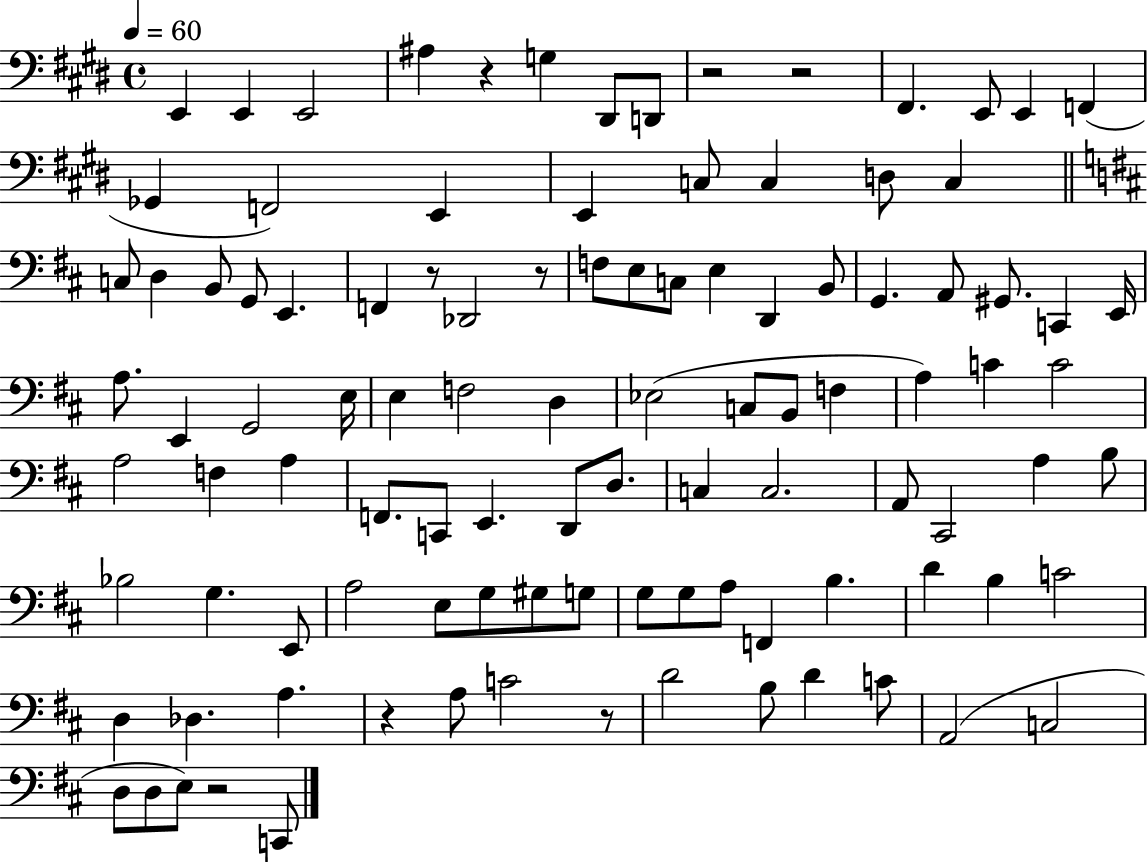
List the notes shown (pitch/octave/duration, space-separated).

E2/q E2/q E2/h A#3/q R/q G3/q D#2/e D2/e R/h R/h F#2/q. E2/e E2/q F2/q Gb2/q F2/h E2/q E2/q C3/e C3/q D3/e C3/q C3/e D3/q B2/e G2/e E2/q. F2/q R/e Db2/h R/e F3/e E3/e C3/e E3/q D2/q B2/e G2/q. A2/e G#2/e. C2/q E2/s A3/e. E2/q G2/h E3/s E3/q F3/h D3/q Eb3/h C3/e B2/e F3/q A3/q C4/q C4/h A3/h F3/q A3/q F2/e. C2/e E2/q. D2/e D3/e. C3/q C3/h. A2/e C#2/h A3/q B3/e Bb3/h G3/q. E2/e A3/h E3/e G3/e G#3/e G3/e G3/e G3/e A3/e F2/q B3/q. D4/q B3/q C4/h D3/q Db3/q. A3/q. R/q A3/e C4/h R/e D4/h B3/e D4/q C4/e A2/h C3/h D3/e D3/e E3/e R/h C2/e